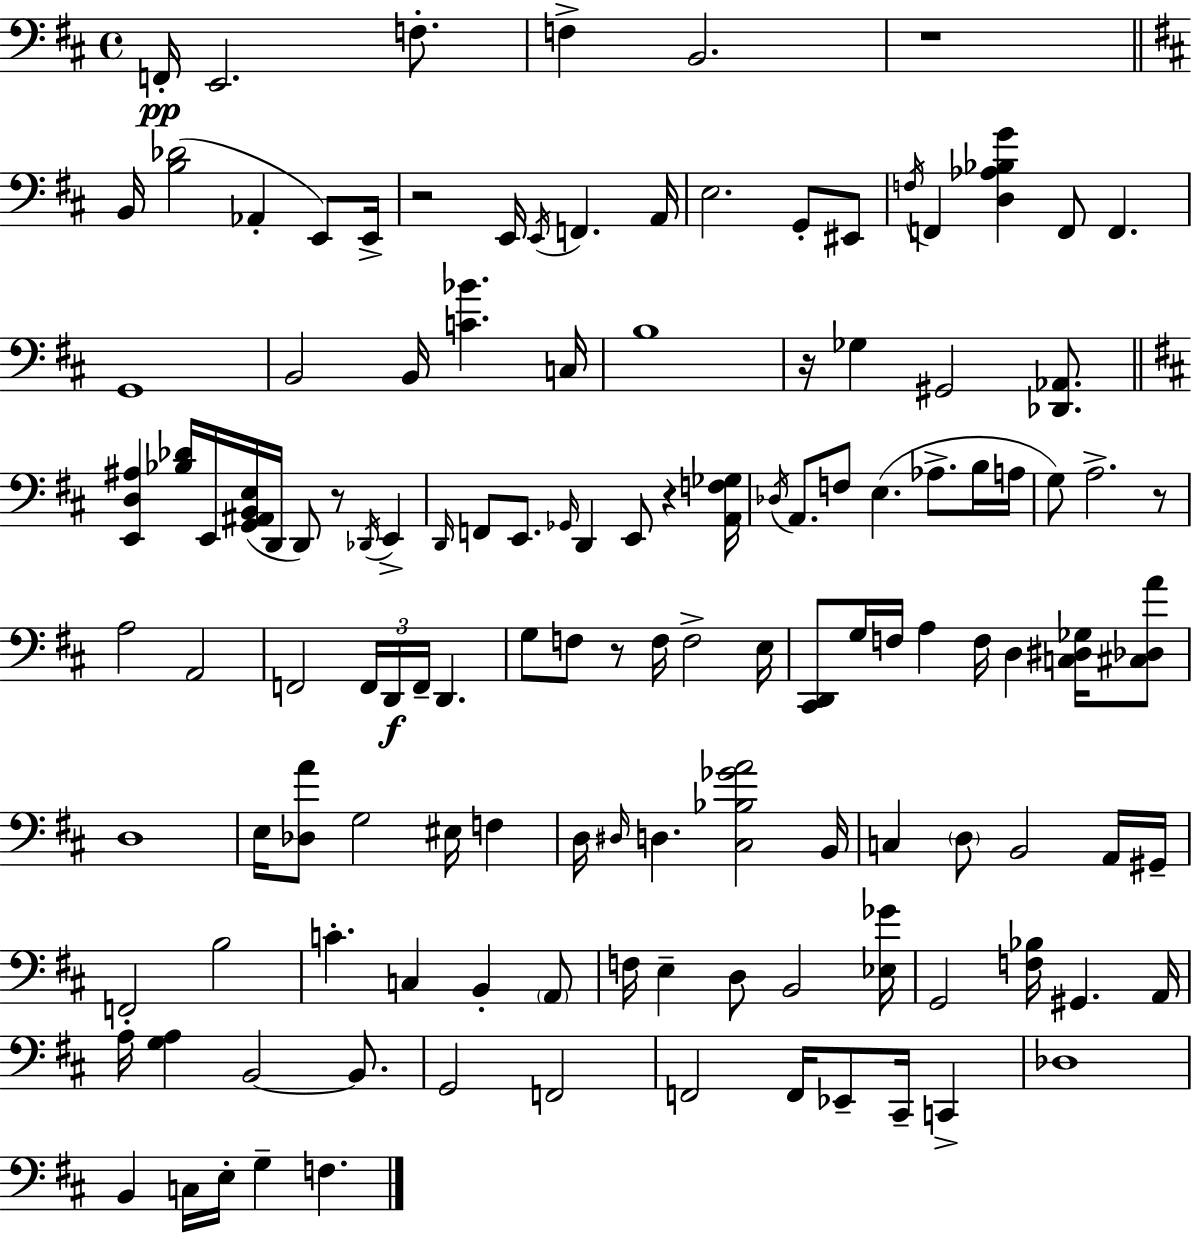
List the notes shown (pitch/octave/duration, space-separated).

F2/s E2/h. F3/e. F3/q B2/h. R/w B2/s [B3,Db4]/h Ab2/q E2/e E2/s R/h E2/s {E2/s} F2/q. A2/s E3/h. G2/e E#2/e {F3/s} F2/q [D3,Ab3,Bb3,G4]/q F2/e F2/q. G2/w B2/h B2/s [C4,Bb4]/q. C3/s B3/w R/s Gb3/q G#2/h [Db2,Ab2]/e. [E2,D3,A#3]/q [Bb3,Db4]/s E2/s [G2,A#2,B2,E3]/s D2/s D2/e R/e {Db2/s} E2/q {D2/s} F2/e E2/e. {Gb2/s} D2/q E2/e R/q [A2,F3,Gb3]/s {Db3/s} A2/e. F3/e E3/q. Ab3/e. B3/s A3/s G3/e A3/h. R/e A3/h A2/h F2/h 3(F2/s D2/s F2/s) D2/q. G3/e F3/e R/e F3/s F3/h E3/s [C#2,D2]/e G3/s F3/s A3/q F3/s D3/q [C3,D#3,Gb3]/s [C#3,Db3,A4]/e D3/w E3/s [Db3,A4]/e G3/h E#3/s F3/q D3/s {D#3/s} D3/q. [C#3,Bb3,Gb4,A4]/h B2/s C3/q D3/e B2/h A2/s G#2/s F2/h B3/h C4/q. C3/q B2/q A2/e F3/s E3/q D3/e B2/h [Eb3,Gb4]/s G2/h [F3,Bb3]/s G#2/q. A2/s A3/s [G3,A3]/q B2/h B2/e. G2/h F2/h F2/h F2/s Eb2/e C#2/s C2/q Db3/w B2/q C3/s E3/s G3/q F3/q.